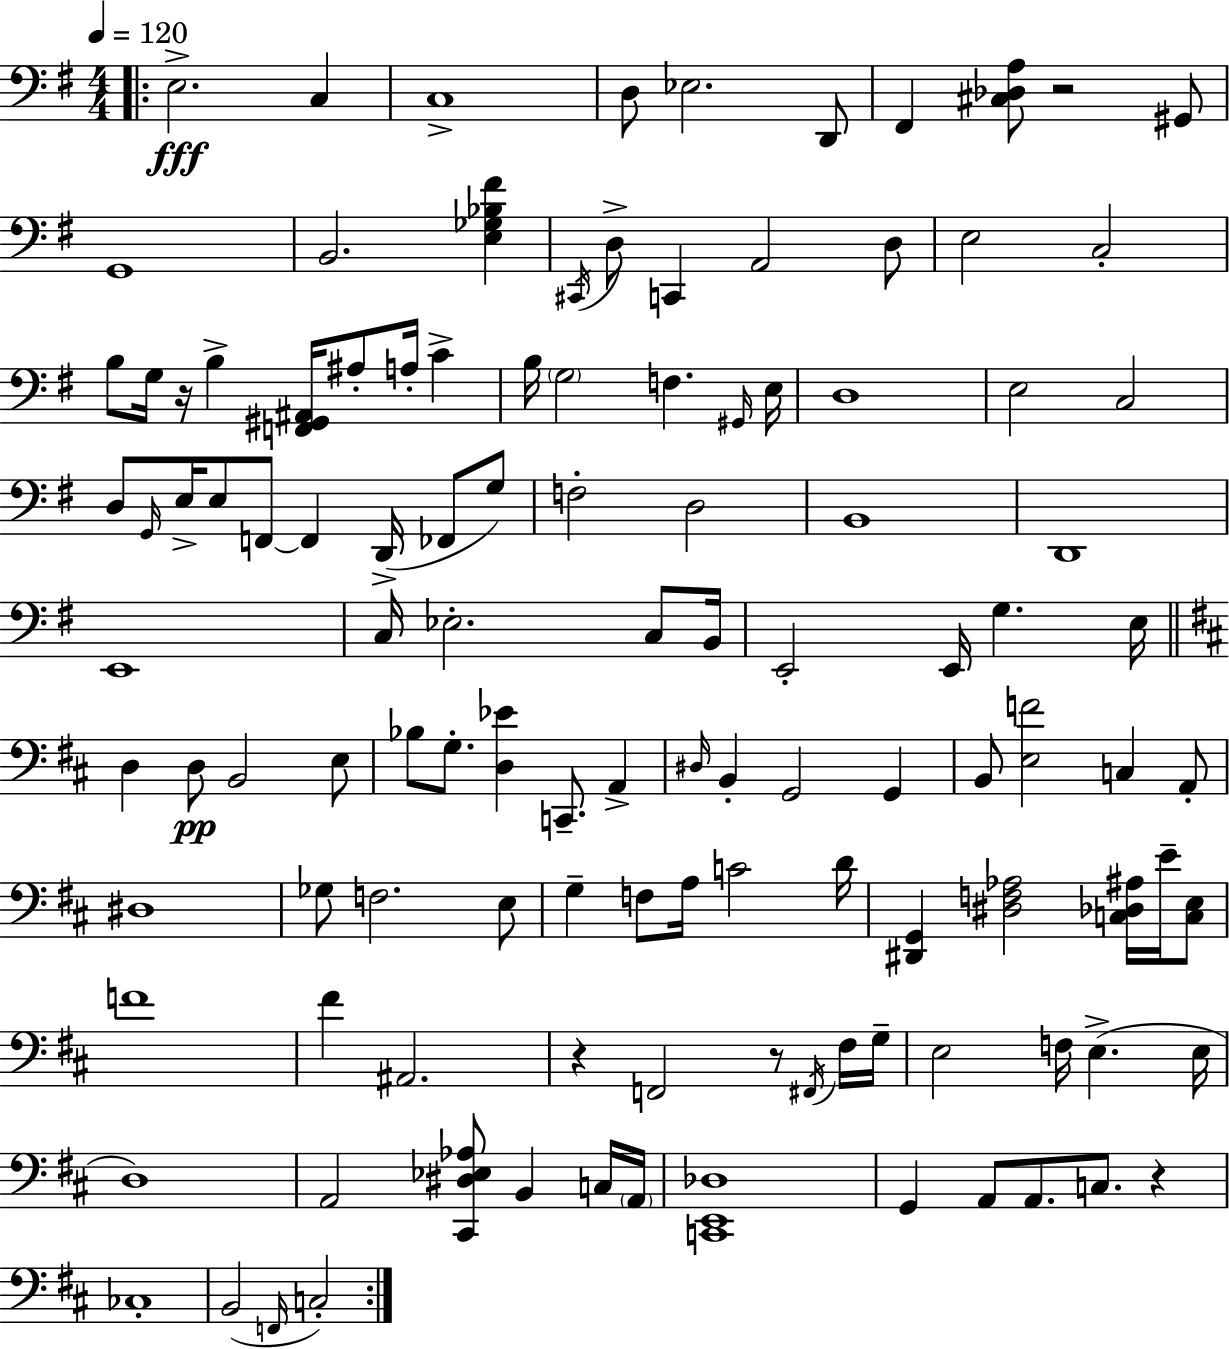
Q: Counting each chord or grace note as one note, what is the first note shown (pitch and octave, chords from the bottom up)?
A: E3